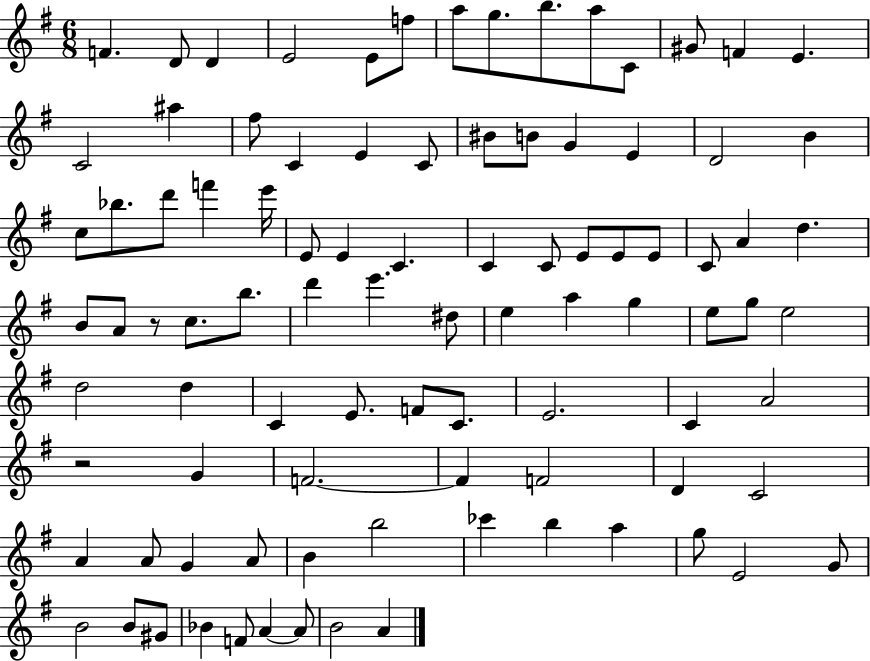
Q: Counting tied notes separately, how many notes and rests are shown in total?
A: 93